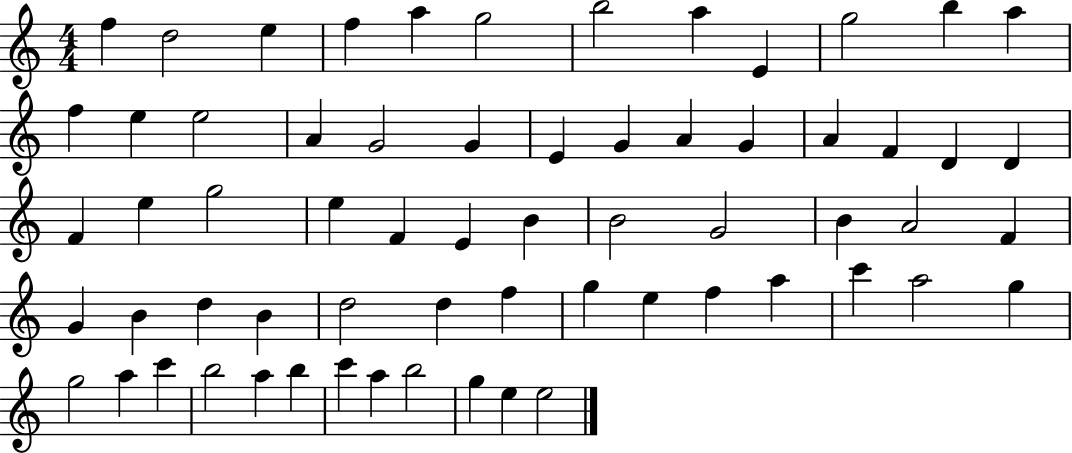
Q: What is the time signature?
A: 4/4